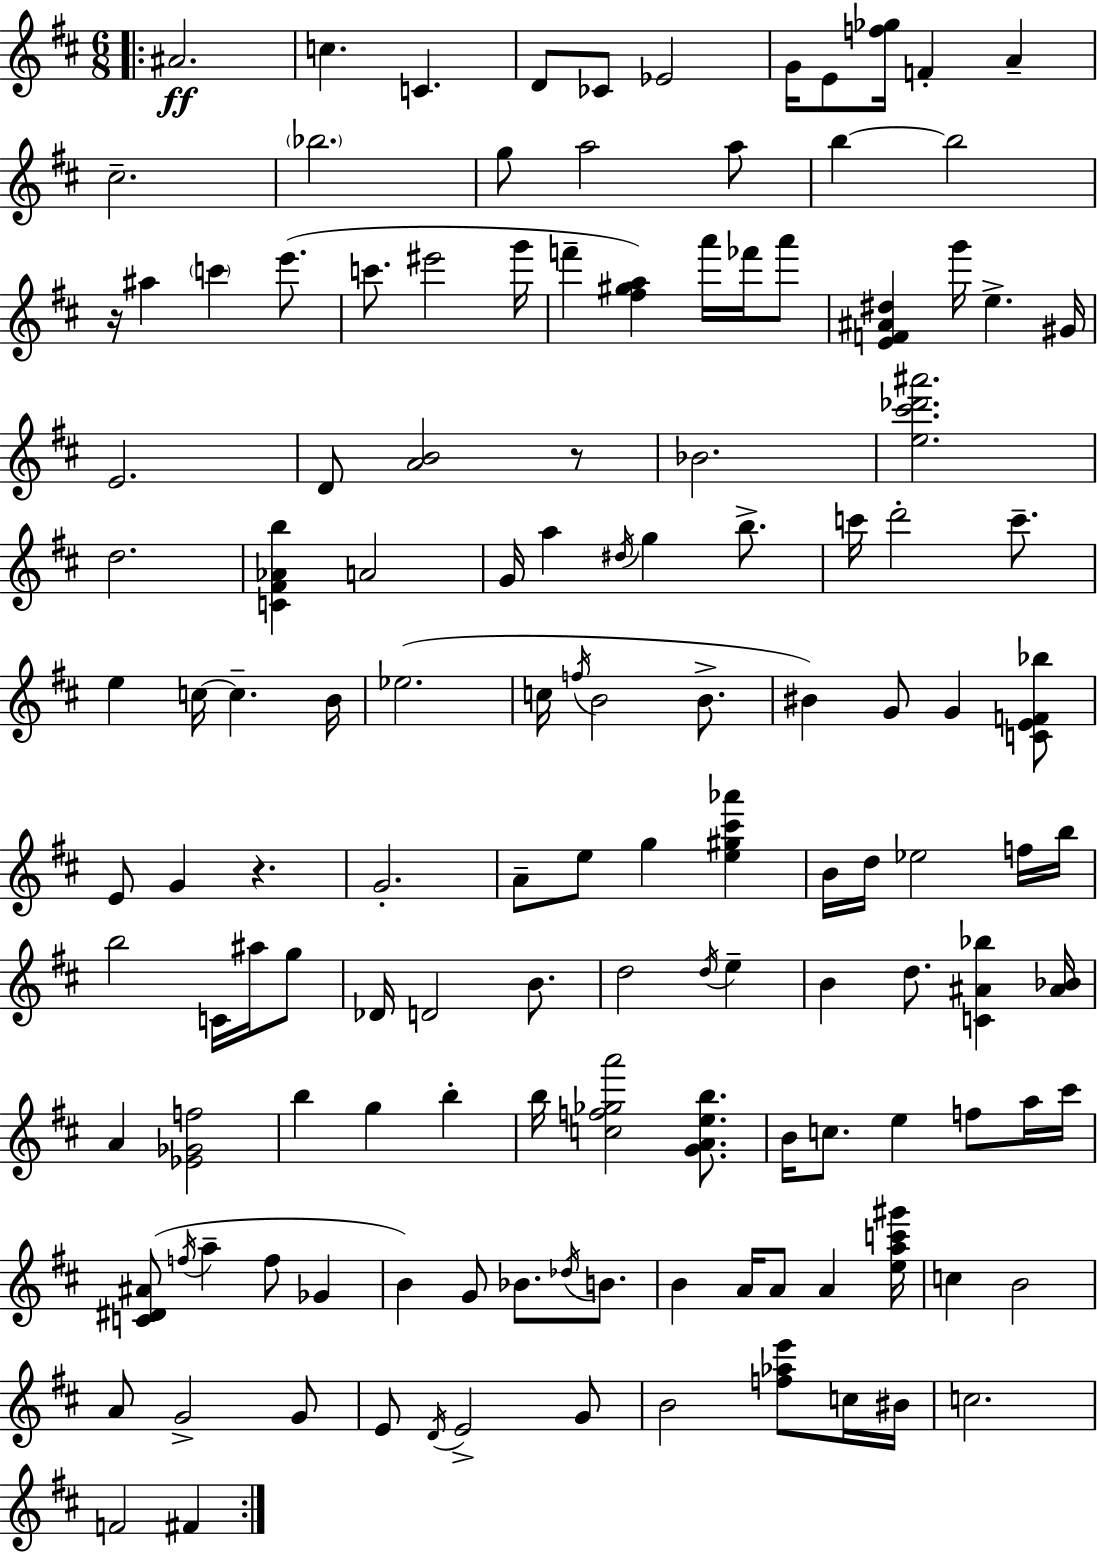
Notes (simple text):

A#4/h. C5/q. C4/q. D4/e Cb4/e Eb4/h G4/s E4/e [F5,Gb5]/s F4/q A4/q C#5/h. Bb5/h. G5/e A5/h A5/e B5/q B5/h R/s A#5/q C6/q E6/e. C6/e. E#6/h G6/s F6/q [F#5,G#5,A5]/q A6/s Fb6/s A6/e [E4,F4,A#4,D#5]/q G6/s E5/q. G#4/s E4/h. D4/e [A4,B4]/h R/e Bb4/h. [E5,C#6,Db6,A#6]/h. D5/h. [C4,F#4,Ab4,B5]/q A4/h G4/s A5/q {D#5/s} G5/q B5/e. C6/s D6/h C6/e. E5/q C5/s C5/q. B4/s Eb5/h. C5/s {F5/s} B4/h B4/e. B#4/q G4/e G4/q [C4,E4,F4,Bb5]/e E4/e G4/q R/q. G4/h. A4/e E5/e G5/q [E5,G#5,C#6,Ab6]/q B4/s D5/s Eb5/h F5/s B5/s B5/h C4/s A#5/s G5/e Db4/s D4/h B4/e. D5/h {D5/s} E5/q B4/q D5/e. [C4,A#4,Bb5]/q [A#4,Bb4]/s A4/q [Eb4,Gb4,F5]/h B5/q G5/q B5/q B5/s [C5,F5,Gb5,A6]/h [G4,A4,E5,B5]/e. B4/s C5/e. E5/q F5/e A5/s C#6/s [C4,D#4,A#4]/e {F5/s} A5/q F5/e Gb4/q B4/q G4/e Bb4/e. {Db5/s} B4/e. B4/q A4/s A4/e A4/q [E5,A5,C6,G#6]/s C5/q B4/h A4/e G4/h G4/e E4/e {D4/s} E4/h G4/e B4/h [F5,Ab5,E6]/e C5/s B#4/s C5/h. F4/h F#4/q